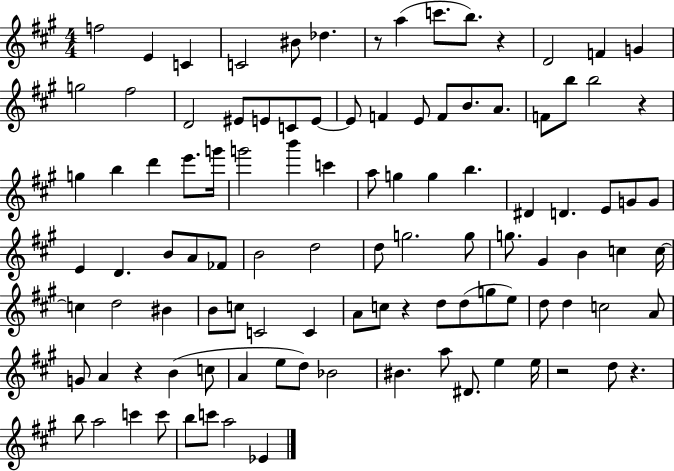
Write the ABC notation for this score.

X:1
T:
M:4/4
L:1/8
K:A
=f4 E2 =C2 | =C4 ^B _d3 | z (a2 =c'3/2 b3/2) z2 | D4 =F2 =G2 |
=g4 f4 | D4 ^E =E =C =E- | E =F2 E =F B3/2 A3/2 | =F b b4 z2 |
=g2 b2 d'2 e'3/2 =g'/2 | =g'4 b'2 =c'2 | a =g2 =g2 b3 | ^D2 =D3 E =G =G |
E2 D3 B A _F | B4 d4 | d =g6 =g | =g3/2 ^G2 B2 =c2 =c/2- |
=c2 d4 ^B2 | B =c =C4 =C2 | A =c z2 d (d =g e) | d d2 =c4 A |
=G A2 z2 (B2 =c | A2 e d) _B4 | ^B3 a ^D3/2 e2 e/2 | z4 d z3 |
b a4 =c'2 =c' | b =c' a4 _E2 |]